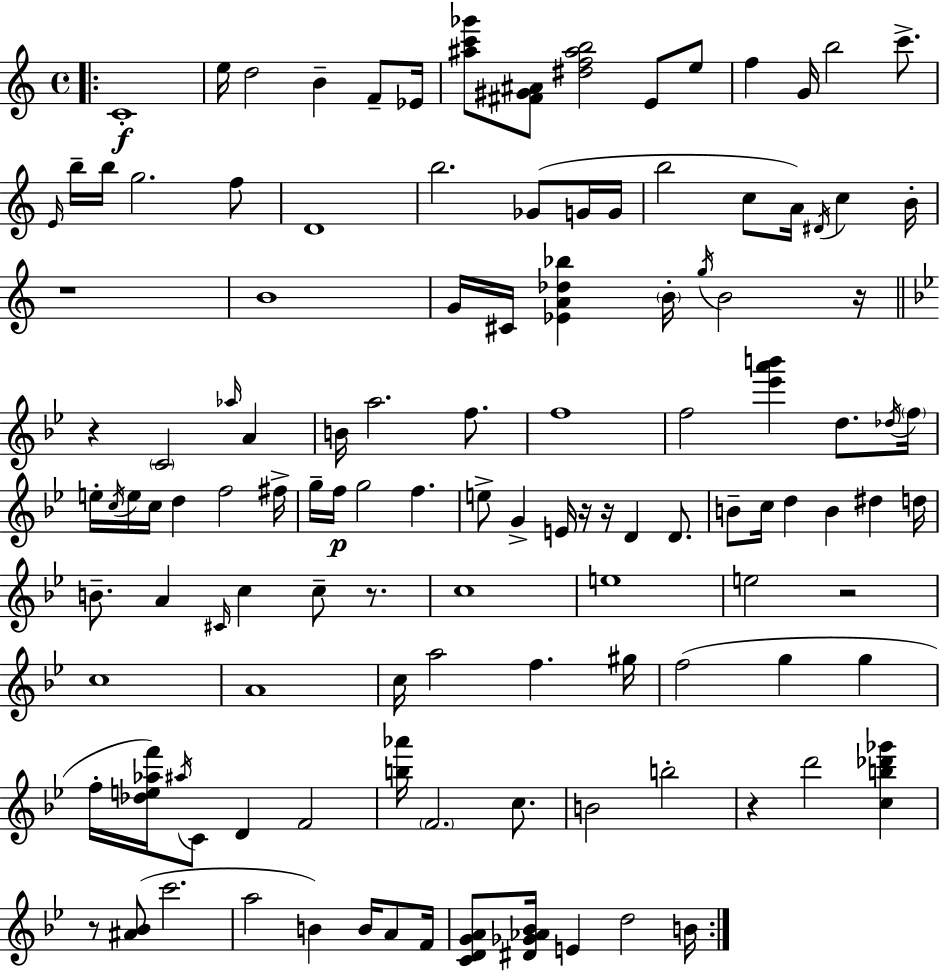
{
  \clef treble
  \time 4/4
  \defaultTimeSignature
  \key c \major
  \repeat volta 2 { \bar ".|:" c'1-.\f | e''16 d''2 b'4-- f'8-- ees'16 | <ais'' c''' ges'''>8 <fis' gis' ais'>8 <dis'' f'' ais'' b''>2 e'8 e''8 | f''4 g'16 b''2 c'''8.-> | \break \grace { e'16 } b''16-- b''16 g''2. f''8 | d'1 | b''2. ges'8( g'16 g'16 | b''2 c''8 a'16) \acciaccatura { dis'16 } c''4 b'16-. | \break r1 | b'1 | g'16 cis'16 <ees' a' des'' bes''>4 \parenthesize b'16-. \acciaccatura { g''16 } b'2 r16 | \bar "||" \break \key g \minor r4 \parenthesize c'2 \grace { aes''16 } a'4 | b'16 a''2. f''8. | f''1 | f''2 <ees''' a''' b'''>4 d''8. \acciaccatura { des''16 } \parenthesize f''16 | \break e''16-. \acciaccatura { c''16 } e''16 c''16 d''4 f''2 fis''16-> | g''16-- f''16\p g''2 f''4. | e''8-> g'4-> e'16 r16 r16 d'4 d'8. | b'8-- c''16 d''4 b'4 dis''4 d''16 | \break b'8.-- a'4 \grace { cis'16 } c''4 c''8-- r8. | c''1 | e''1 | e''2 r2 | \break c''1 | a'1 | c''16 a''2 f''4. gis''16 | f''2( g''4 g''4 | \break f''16-. <des'' e'' aes'' f'''>16) \acciaccatura { ais''16 } c'8 d'4 f'2 | <b'' aes'''>16 \parenthesize f'2. c''8. | b'2 b''2-. | r4 d'''2 <c'' b'' des''' ges'''>4 | \break r8 <ais' bes'>8( c'''2. | a''2 b'4) b'16 a'8 f'16 | <c' d' g' a'>8 <dis' ges' aes' bes'>16 e'4 d''2 b'16 | }
}